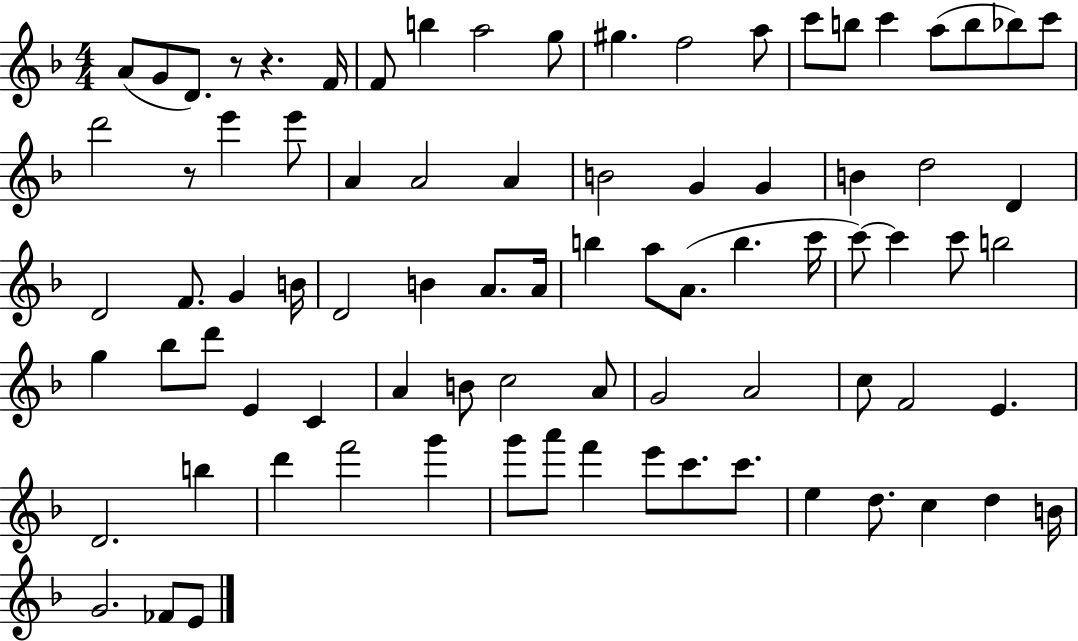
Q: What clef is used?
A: treble